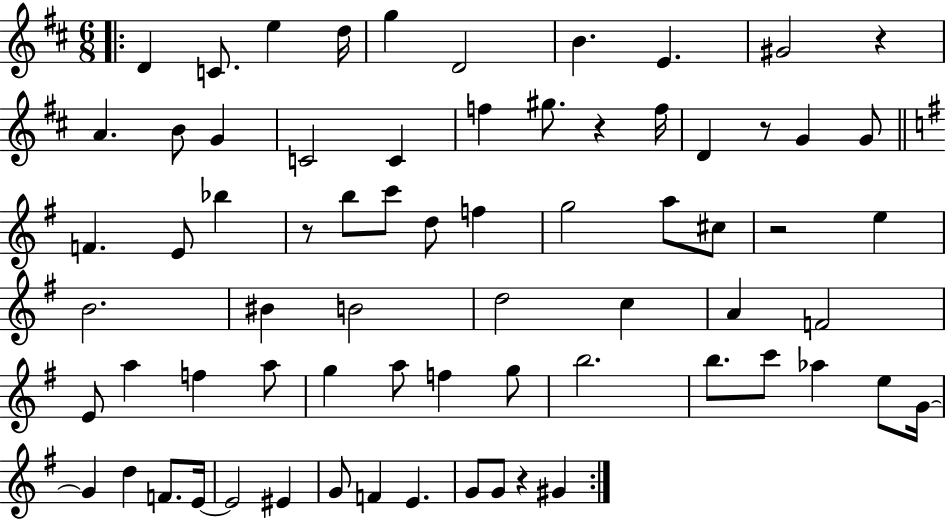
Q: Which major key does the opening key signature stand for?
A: D major